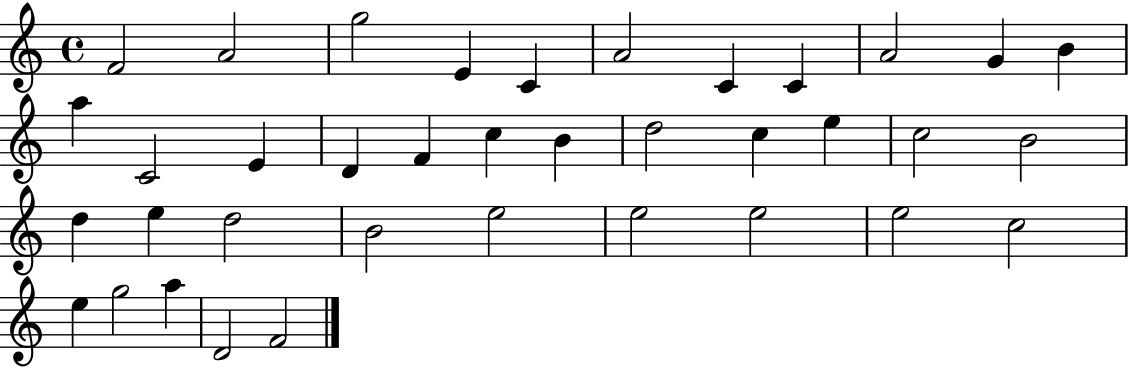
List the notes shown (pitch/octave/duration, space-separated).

F4/h A4/h G5/h E4/q C4/q A4/h C4/q C4/q A4/h G4/q B4/q A5/q C4/h E4/q D4/q F4/q C5/q B4/q D5/h C5/q E5/q C5/h B4/h D5/q E5/q D5/h B4/h E5/h E5/h E5/h E5/h C5/h E5/q G5/h A5/q D4/h F4/h